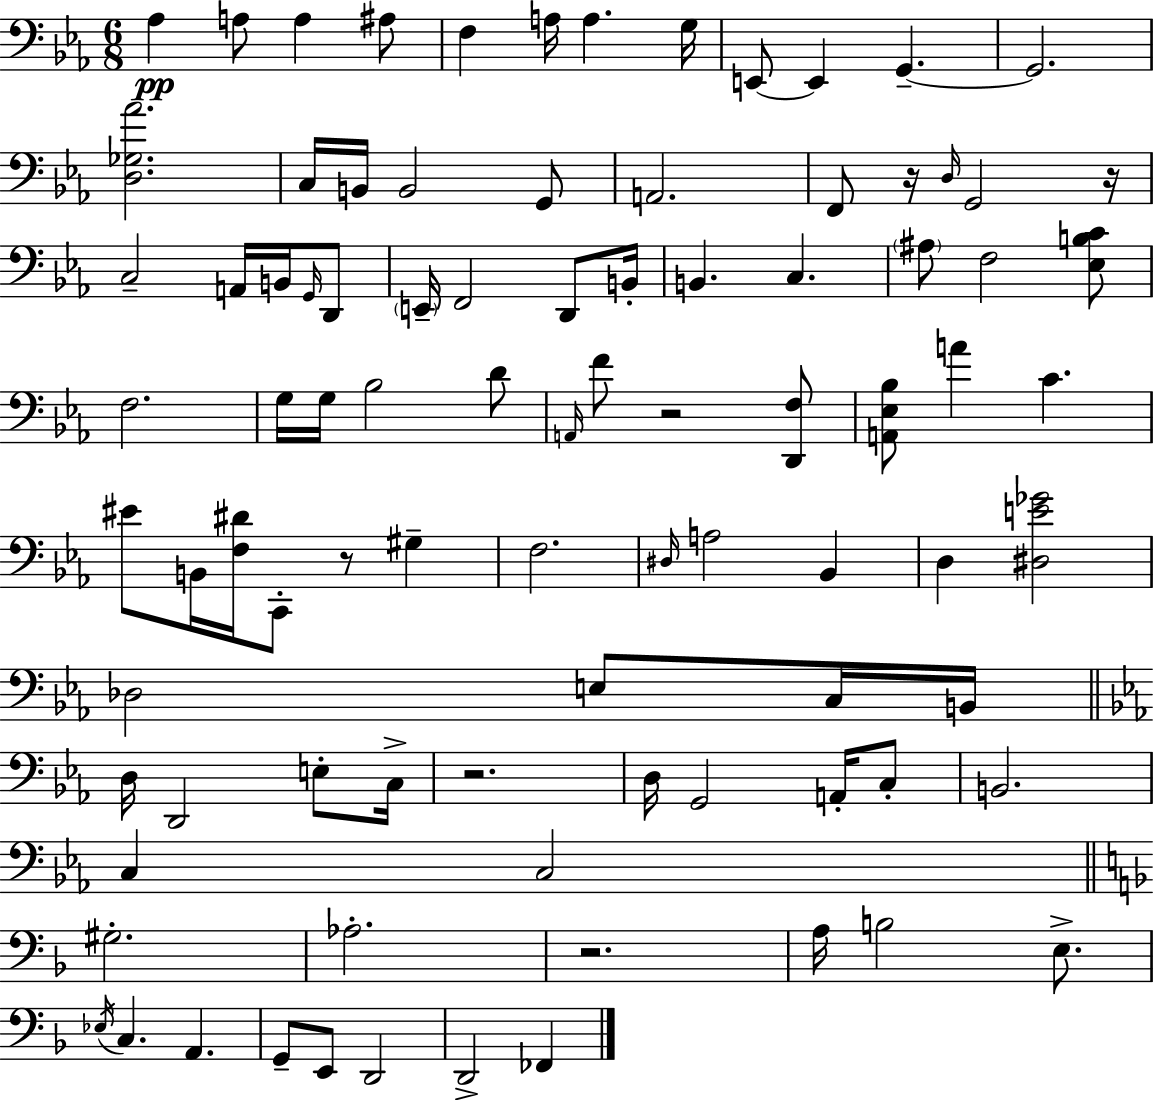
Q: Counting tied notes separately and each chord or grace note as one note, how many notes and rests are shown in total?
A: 91